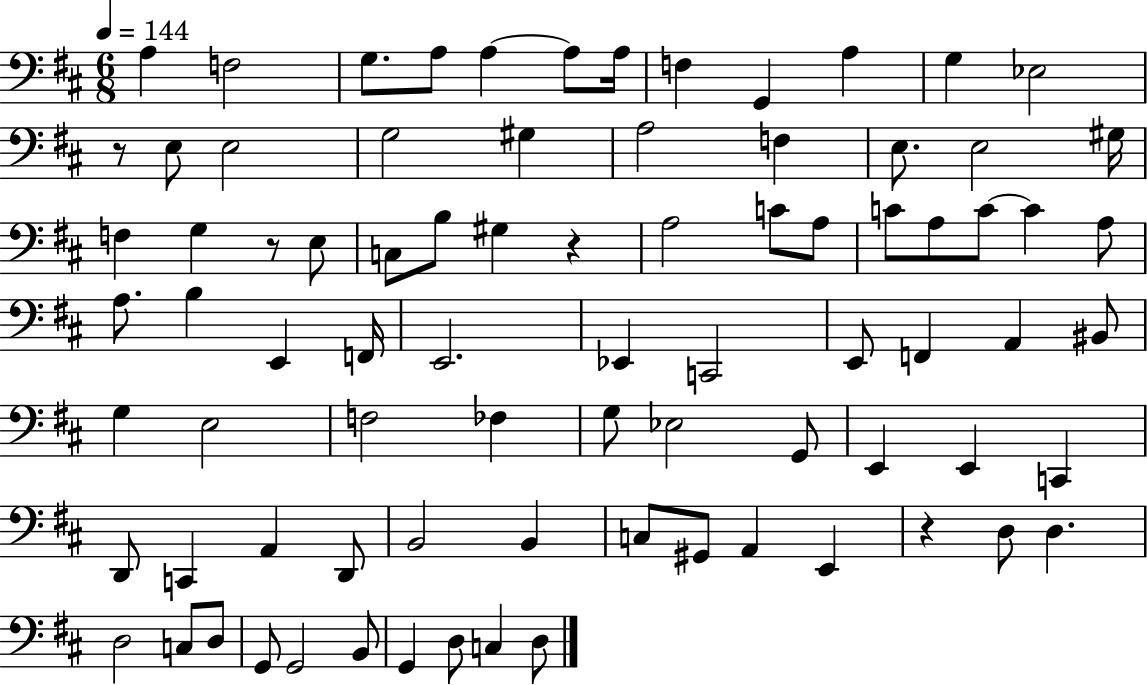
X:1
T:
M:6/8
L:1/8
Q:1/4=144
K:D clef=bass
A,2 =F,4 | G,3/2 A, A,2- A, A,/2 | =F,2 G,,2 A,2 | G,2 _E,4 |
z E, E,4 | G,4 ^G,2 | A,4 =F,2 | E,3/2 E,4 ^G,/2 |
=F,2 G,2 z E, | =C, B, ^G,2 z2 | A,4 =C A, | =C A, =C- =C2 A, |
A,3/2 B,2 E,,2 =F,,/2 | E,,6 | _E,,2 =C,,4 | E,, =F,,2 A,,2 ^B,, |
G,2 E,4 | =F,4 _F,2 | G, _E,4 G,, | E,,2 E,,2 =C,,2 |
D,, =C,,2 A,,2 D,, | B,,4 B,,2 | =C, ^G,, A,,2 E,,2 | z2 D, D,3 |
D,4 =C, D, | G,, G,,4 B,, | G,,2 D, =C,2 D, |]